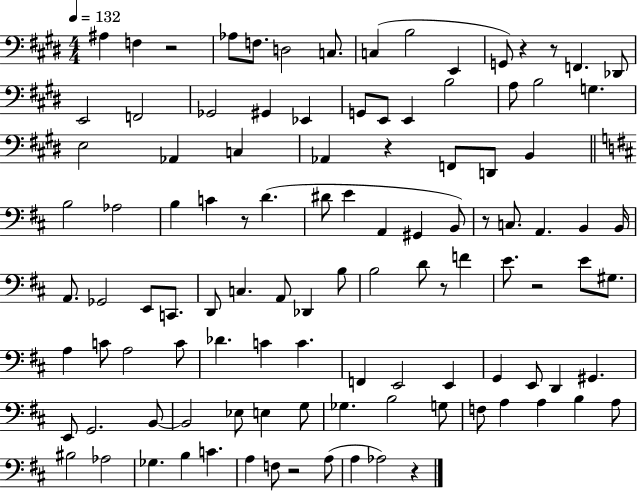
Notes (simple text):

A#3/q F3/q R/h Ab3/e F3/e. D3/h C3/e. C3/q B3/h E2/q G2/e R/q R/e F2/q. Db2/e E2/h F2/h Gb2/h G#2/q Eb2/q G2/e E2/e E2/q B3/h A3/e B3/h G3/q. E3/h Ab2/q C3/q Ab2/q R/q F2/e D2/e B2/q B3/h Ab3/h B3/q C4/q R/e D4/q. D#4/e E4/q A2/q G#2/q B2/e R/e C3/e. A2/q. B2/q B2/s A2/e. Gb2/h E2/e C2/e. D2/e C3/q. A2/e Db2/q B3/e B3/h D4/e R/e F4/q E4/e. R/h E4/e G#3/e. A3/q C4/e A3/h C4/e Db4/q. C4/q C4/q. F2/q E2/h E2/q G2/q E2/e D2/q G#2/q. E2/e G2/h. B2/e B2/h Eb3/e E3/q G3/e Gb3/q. B3/h G3/e F3/e A3/q A3/q B3/q A3/e B#3/h Ab3/h Gb3/q. B3/q C4/q. A3/q F3/e R/h A3/e A3/q Ab3/h R/q